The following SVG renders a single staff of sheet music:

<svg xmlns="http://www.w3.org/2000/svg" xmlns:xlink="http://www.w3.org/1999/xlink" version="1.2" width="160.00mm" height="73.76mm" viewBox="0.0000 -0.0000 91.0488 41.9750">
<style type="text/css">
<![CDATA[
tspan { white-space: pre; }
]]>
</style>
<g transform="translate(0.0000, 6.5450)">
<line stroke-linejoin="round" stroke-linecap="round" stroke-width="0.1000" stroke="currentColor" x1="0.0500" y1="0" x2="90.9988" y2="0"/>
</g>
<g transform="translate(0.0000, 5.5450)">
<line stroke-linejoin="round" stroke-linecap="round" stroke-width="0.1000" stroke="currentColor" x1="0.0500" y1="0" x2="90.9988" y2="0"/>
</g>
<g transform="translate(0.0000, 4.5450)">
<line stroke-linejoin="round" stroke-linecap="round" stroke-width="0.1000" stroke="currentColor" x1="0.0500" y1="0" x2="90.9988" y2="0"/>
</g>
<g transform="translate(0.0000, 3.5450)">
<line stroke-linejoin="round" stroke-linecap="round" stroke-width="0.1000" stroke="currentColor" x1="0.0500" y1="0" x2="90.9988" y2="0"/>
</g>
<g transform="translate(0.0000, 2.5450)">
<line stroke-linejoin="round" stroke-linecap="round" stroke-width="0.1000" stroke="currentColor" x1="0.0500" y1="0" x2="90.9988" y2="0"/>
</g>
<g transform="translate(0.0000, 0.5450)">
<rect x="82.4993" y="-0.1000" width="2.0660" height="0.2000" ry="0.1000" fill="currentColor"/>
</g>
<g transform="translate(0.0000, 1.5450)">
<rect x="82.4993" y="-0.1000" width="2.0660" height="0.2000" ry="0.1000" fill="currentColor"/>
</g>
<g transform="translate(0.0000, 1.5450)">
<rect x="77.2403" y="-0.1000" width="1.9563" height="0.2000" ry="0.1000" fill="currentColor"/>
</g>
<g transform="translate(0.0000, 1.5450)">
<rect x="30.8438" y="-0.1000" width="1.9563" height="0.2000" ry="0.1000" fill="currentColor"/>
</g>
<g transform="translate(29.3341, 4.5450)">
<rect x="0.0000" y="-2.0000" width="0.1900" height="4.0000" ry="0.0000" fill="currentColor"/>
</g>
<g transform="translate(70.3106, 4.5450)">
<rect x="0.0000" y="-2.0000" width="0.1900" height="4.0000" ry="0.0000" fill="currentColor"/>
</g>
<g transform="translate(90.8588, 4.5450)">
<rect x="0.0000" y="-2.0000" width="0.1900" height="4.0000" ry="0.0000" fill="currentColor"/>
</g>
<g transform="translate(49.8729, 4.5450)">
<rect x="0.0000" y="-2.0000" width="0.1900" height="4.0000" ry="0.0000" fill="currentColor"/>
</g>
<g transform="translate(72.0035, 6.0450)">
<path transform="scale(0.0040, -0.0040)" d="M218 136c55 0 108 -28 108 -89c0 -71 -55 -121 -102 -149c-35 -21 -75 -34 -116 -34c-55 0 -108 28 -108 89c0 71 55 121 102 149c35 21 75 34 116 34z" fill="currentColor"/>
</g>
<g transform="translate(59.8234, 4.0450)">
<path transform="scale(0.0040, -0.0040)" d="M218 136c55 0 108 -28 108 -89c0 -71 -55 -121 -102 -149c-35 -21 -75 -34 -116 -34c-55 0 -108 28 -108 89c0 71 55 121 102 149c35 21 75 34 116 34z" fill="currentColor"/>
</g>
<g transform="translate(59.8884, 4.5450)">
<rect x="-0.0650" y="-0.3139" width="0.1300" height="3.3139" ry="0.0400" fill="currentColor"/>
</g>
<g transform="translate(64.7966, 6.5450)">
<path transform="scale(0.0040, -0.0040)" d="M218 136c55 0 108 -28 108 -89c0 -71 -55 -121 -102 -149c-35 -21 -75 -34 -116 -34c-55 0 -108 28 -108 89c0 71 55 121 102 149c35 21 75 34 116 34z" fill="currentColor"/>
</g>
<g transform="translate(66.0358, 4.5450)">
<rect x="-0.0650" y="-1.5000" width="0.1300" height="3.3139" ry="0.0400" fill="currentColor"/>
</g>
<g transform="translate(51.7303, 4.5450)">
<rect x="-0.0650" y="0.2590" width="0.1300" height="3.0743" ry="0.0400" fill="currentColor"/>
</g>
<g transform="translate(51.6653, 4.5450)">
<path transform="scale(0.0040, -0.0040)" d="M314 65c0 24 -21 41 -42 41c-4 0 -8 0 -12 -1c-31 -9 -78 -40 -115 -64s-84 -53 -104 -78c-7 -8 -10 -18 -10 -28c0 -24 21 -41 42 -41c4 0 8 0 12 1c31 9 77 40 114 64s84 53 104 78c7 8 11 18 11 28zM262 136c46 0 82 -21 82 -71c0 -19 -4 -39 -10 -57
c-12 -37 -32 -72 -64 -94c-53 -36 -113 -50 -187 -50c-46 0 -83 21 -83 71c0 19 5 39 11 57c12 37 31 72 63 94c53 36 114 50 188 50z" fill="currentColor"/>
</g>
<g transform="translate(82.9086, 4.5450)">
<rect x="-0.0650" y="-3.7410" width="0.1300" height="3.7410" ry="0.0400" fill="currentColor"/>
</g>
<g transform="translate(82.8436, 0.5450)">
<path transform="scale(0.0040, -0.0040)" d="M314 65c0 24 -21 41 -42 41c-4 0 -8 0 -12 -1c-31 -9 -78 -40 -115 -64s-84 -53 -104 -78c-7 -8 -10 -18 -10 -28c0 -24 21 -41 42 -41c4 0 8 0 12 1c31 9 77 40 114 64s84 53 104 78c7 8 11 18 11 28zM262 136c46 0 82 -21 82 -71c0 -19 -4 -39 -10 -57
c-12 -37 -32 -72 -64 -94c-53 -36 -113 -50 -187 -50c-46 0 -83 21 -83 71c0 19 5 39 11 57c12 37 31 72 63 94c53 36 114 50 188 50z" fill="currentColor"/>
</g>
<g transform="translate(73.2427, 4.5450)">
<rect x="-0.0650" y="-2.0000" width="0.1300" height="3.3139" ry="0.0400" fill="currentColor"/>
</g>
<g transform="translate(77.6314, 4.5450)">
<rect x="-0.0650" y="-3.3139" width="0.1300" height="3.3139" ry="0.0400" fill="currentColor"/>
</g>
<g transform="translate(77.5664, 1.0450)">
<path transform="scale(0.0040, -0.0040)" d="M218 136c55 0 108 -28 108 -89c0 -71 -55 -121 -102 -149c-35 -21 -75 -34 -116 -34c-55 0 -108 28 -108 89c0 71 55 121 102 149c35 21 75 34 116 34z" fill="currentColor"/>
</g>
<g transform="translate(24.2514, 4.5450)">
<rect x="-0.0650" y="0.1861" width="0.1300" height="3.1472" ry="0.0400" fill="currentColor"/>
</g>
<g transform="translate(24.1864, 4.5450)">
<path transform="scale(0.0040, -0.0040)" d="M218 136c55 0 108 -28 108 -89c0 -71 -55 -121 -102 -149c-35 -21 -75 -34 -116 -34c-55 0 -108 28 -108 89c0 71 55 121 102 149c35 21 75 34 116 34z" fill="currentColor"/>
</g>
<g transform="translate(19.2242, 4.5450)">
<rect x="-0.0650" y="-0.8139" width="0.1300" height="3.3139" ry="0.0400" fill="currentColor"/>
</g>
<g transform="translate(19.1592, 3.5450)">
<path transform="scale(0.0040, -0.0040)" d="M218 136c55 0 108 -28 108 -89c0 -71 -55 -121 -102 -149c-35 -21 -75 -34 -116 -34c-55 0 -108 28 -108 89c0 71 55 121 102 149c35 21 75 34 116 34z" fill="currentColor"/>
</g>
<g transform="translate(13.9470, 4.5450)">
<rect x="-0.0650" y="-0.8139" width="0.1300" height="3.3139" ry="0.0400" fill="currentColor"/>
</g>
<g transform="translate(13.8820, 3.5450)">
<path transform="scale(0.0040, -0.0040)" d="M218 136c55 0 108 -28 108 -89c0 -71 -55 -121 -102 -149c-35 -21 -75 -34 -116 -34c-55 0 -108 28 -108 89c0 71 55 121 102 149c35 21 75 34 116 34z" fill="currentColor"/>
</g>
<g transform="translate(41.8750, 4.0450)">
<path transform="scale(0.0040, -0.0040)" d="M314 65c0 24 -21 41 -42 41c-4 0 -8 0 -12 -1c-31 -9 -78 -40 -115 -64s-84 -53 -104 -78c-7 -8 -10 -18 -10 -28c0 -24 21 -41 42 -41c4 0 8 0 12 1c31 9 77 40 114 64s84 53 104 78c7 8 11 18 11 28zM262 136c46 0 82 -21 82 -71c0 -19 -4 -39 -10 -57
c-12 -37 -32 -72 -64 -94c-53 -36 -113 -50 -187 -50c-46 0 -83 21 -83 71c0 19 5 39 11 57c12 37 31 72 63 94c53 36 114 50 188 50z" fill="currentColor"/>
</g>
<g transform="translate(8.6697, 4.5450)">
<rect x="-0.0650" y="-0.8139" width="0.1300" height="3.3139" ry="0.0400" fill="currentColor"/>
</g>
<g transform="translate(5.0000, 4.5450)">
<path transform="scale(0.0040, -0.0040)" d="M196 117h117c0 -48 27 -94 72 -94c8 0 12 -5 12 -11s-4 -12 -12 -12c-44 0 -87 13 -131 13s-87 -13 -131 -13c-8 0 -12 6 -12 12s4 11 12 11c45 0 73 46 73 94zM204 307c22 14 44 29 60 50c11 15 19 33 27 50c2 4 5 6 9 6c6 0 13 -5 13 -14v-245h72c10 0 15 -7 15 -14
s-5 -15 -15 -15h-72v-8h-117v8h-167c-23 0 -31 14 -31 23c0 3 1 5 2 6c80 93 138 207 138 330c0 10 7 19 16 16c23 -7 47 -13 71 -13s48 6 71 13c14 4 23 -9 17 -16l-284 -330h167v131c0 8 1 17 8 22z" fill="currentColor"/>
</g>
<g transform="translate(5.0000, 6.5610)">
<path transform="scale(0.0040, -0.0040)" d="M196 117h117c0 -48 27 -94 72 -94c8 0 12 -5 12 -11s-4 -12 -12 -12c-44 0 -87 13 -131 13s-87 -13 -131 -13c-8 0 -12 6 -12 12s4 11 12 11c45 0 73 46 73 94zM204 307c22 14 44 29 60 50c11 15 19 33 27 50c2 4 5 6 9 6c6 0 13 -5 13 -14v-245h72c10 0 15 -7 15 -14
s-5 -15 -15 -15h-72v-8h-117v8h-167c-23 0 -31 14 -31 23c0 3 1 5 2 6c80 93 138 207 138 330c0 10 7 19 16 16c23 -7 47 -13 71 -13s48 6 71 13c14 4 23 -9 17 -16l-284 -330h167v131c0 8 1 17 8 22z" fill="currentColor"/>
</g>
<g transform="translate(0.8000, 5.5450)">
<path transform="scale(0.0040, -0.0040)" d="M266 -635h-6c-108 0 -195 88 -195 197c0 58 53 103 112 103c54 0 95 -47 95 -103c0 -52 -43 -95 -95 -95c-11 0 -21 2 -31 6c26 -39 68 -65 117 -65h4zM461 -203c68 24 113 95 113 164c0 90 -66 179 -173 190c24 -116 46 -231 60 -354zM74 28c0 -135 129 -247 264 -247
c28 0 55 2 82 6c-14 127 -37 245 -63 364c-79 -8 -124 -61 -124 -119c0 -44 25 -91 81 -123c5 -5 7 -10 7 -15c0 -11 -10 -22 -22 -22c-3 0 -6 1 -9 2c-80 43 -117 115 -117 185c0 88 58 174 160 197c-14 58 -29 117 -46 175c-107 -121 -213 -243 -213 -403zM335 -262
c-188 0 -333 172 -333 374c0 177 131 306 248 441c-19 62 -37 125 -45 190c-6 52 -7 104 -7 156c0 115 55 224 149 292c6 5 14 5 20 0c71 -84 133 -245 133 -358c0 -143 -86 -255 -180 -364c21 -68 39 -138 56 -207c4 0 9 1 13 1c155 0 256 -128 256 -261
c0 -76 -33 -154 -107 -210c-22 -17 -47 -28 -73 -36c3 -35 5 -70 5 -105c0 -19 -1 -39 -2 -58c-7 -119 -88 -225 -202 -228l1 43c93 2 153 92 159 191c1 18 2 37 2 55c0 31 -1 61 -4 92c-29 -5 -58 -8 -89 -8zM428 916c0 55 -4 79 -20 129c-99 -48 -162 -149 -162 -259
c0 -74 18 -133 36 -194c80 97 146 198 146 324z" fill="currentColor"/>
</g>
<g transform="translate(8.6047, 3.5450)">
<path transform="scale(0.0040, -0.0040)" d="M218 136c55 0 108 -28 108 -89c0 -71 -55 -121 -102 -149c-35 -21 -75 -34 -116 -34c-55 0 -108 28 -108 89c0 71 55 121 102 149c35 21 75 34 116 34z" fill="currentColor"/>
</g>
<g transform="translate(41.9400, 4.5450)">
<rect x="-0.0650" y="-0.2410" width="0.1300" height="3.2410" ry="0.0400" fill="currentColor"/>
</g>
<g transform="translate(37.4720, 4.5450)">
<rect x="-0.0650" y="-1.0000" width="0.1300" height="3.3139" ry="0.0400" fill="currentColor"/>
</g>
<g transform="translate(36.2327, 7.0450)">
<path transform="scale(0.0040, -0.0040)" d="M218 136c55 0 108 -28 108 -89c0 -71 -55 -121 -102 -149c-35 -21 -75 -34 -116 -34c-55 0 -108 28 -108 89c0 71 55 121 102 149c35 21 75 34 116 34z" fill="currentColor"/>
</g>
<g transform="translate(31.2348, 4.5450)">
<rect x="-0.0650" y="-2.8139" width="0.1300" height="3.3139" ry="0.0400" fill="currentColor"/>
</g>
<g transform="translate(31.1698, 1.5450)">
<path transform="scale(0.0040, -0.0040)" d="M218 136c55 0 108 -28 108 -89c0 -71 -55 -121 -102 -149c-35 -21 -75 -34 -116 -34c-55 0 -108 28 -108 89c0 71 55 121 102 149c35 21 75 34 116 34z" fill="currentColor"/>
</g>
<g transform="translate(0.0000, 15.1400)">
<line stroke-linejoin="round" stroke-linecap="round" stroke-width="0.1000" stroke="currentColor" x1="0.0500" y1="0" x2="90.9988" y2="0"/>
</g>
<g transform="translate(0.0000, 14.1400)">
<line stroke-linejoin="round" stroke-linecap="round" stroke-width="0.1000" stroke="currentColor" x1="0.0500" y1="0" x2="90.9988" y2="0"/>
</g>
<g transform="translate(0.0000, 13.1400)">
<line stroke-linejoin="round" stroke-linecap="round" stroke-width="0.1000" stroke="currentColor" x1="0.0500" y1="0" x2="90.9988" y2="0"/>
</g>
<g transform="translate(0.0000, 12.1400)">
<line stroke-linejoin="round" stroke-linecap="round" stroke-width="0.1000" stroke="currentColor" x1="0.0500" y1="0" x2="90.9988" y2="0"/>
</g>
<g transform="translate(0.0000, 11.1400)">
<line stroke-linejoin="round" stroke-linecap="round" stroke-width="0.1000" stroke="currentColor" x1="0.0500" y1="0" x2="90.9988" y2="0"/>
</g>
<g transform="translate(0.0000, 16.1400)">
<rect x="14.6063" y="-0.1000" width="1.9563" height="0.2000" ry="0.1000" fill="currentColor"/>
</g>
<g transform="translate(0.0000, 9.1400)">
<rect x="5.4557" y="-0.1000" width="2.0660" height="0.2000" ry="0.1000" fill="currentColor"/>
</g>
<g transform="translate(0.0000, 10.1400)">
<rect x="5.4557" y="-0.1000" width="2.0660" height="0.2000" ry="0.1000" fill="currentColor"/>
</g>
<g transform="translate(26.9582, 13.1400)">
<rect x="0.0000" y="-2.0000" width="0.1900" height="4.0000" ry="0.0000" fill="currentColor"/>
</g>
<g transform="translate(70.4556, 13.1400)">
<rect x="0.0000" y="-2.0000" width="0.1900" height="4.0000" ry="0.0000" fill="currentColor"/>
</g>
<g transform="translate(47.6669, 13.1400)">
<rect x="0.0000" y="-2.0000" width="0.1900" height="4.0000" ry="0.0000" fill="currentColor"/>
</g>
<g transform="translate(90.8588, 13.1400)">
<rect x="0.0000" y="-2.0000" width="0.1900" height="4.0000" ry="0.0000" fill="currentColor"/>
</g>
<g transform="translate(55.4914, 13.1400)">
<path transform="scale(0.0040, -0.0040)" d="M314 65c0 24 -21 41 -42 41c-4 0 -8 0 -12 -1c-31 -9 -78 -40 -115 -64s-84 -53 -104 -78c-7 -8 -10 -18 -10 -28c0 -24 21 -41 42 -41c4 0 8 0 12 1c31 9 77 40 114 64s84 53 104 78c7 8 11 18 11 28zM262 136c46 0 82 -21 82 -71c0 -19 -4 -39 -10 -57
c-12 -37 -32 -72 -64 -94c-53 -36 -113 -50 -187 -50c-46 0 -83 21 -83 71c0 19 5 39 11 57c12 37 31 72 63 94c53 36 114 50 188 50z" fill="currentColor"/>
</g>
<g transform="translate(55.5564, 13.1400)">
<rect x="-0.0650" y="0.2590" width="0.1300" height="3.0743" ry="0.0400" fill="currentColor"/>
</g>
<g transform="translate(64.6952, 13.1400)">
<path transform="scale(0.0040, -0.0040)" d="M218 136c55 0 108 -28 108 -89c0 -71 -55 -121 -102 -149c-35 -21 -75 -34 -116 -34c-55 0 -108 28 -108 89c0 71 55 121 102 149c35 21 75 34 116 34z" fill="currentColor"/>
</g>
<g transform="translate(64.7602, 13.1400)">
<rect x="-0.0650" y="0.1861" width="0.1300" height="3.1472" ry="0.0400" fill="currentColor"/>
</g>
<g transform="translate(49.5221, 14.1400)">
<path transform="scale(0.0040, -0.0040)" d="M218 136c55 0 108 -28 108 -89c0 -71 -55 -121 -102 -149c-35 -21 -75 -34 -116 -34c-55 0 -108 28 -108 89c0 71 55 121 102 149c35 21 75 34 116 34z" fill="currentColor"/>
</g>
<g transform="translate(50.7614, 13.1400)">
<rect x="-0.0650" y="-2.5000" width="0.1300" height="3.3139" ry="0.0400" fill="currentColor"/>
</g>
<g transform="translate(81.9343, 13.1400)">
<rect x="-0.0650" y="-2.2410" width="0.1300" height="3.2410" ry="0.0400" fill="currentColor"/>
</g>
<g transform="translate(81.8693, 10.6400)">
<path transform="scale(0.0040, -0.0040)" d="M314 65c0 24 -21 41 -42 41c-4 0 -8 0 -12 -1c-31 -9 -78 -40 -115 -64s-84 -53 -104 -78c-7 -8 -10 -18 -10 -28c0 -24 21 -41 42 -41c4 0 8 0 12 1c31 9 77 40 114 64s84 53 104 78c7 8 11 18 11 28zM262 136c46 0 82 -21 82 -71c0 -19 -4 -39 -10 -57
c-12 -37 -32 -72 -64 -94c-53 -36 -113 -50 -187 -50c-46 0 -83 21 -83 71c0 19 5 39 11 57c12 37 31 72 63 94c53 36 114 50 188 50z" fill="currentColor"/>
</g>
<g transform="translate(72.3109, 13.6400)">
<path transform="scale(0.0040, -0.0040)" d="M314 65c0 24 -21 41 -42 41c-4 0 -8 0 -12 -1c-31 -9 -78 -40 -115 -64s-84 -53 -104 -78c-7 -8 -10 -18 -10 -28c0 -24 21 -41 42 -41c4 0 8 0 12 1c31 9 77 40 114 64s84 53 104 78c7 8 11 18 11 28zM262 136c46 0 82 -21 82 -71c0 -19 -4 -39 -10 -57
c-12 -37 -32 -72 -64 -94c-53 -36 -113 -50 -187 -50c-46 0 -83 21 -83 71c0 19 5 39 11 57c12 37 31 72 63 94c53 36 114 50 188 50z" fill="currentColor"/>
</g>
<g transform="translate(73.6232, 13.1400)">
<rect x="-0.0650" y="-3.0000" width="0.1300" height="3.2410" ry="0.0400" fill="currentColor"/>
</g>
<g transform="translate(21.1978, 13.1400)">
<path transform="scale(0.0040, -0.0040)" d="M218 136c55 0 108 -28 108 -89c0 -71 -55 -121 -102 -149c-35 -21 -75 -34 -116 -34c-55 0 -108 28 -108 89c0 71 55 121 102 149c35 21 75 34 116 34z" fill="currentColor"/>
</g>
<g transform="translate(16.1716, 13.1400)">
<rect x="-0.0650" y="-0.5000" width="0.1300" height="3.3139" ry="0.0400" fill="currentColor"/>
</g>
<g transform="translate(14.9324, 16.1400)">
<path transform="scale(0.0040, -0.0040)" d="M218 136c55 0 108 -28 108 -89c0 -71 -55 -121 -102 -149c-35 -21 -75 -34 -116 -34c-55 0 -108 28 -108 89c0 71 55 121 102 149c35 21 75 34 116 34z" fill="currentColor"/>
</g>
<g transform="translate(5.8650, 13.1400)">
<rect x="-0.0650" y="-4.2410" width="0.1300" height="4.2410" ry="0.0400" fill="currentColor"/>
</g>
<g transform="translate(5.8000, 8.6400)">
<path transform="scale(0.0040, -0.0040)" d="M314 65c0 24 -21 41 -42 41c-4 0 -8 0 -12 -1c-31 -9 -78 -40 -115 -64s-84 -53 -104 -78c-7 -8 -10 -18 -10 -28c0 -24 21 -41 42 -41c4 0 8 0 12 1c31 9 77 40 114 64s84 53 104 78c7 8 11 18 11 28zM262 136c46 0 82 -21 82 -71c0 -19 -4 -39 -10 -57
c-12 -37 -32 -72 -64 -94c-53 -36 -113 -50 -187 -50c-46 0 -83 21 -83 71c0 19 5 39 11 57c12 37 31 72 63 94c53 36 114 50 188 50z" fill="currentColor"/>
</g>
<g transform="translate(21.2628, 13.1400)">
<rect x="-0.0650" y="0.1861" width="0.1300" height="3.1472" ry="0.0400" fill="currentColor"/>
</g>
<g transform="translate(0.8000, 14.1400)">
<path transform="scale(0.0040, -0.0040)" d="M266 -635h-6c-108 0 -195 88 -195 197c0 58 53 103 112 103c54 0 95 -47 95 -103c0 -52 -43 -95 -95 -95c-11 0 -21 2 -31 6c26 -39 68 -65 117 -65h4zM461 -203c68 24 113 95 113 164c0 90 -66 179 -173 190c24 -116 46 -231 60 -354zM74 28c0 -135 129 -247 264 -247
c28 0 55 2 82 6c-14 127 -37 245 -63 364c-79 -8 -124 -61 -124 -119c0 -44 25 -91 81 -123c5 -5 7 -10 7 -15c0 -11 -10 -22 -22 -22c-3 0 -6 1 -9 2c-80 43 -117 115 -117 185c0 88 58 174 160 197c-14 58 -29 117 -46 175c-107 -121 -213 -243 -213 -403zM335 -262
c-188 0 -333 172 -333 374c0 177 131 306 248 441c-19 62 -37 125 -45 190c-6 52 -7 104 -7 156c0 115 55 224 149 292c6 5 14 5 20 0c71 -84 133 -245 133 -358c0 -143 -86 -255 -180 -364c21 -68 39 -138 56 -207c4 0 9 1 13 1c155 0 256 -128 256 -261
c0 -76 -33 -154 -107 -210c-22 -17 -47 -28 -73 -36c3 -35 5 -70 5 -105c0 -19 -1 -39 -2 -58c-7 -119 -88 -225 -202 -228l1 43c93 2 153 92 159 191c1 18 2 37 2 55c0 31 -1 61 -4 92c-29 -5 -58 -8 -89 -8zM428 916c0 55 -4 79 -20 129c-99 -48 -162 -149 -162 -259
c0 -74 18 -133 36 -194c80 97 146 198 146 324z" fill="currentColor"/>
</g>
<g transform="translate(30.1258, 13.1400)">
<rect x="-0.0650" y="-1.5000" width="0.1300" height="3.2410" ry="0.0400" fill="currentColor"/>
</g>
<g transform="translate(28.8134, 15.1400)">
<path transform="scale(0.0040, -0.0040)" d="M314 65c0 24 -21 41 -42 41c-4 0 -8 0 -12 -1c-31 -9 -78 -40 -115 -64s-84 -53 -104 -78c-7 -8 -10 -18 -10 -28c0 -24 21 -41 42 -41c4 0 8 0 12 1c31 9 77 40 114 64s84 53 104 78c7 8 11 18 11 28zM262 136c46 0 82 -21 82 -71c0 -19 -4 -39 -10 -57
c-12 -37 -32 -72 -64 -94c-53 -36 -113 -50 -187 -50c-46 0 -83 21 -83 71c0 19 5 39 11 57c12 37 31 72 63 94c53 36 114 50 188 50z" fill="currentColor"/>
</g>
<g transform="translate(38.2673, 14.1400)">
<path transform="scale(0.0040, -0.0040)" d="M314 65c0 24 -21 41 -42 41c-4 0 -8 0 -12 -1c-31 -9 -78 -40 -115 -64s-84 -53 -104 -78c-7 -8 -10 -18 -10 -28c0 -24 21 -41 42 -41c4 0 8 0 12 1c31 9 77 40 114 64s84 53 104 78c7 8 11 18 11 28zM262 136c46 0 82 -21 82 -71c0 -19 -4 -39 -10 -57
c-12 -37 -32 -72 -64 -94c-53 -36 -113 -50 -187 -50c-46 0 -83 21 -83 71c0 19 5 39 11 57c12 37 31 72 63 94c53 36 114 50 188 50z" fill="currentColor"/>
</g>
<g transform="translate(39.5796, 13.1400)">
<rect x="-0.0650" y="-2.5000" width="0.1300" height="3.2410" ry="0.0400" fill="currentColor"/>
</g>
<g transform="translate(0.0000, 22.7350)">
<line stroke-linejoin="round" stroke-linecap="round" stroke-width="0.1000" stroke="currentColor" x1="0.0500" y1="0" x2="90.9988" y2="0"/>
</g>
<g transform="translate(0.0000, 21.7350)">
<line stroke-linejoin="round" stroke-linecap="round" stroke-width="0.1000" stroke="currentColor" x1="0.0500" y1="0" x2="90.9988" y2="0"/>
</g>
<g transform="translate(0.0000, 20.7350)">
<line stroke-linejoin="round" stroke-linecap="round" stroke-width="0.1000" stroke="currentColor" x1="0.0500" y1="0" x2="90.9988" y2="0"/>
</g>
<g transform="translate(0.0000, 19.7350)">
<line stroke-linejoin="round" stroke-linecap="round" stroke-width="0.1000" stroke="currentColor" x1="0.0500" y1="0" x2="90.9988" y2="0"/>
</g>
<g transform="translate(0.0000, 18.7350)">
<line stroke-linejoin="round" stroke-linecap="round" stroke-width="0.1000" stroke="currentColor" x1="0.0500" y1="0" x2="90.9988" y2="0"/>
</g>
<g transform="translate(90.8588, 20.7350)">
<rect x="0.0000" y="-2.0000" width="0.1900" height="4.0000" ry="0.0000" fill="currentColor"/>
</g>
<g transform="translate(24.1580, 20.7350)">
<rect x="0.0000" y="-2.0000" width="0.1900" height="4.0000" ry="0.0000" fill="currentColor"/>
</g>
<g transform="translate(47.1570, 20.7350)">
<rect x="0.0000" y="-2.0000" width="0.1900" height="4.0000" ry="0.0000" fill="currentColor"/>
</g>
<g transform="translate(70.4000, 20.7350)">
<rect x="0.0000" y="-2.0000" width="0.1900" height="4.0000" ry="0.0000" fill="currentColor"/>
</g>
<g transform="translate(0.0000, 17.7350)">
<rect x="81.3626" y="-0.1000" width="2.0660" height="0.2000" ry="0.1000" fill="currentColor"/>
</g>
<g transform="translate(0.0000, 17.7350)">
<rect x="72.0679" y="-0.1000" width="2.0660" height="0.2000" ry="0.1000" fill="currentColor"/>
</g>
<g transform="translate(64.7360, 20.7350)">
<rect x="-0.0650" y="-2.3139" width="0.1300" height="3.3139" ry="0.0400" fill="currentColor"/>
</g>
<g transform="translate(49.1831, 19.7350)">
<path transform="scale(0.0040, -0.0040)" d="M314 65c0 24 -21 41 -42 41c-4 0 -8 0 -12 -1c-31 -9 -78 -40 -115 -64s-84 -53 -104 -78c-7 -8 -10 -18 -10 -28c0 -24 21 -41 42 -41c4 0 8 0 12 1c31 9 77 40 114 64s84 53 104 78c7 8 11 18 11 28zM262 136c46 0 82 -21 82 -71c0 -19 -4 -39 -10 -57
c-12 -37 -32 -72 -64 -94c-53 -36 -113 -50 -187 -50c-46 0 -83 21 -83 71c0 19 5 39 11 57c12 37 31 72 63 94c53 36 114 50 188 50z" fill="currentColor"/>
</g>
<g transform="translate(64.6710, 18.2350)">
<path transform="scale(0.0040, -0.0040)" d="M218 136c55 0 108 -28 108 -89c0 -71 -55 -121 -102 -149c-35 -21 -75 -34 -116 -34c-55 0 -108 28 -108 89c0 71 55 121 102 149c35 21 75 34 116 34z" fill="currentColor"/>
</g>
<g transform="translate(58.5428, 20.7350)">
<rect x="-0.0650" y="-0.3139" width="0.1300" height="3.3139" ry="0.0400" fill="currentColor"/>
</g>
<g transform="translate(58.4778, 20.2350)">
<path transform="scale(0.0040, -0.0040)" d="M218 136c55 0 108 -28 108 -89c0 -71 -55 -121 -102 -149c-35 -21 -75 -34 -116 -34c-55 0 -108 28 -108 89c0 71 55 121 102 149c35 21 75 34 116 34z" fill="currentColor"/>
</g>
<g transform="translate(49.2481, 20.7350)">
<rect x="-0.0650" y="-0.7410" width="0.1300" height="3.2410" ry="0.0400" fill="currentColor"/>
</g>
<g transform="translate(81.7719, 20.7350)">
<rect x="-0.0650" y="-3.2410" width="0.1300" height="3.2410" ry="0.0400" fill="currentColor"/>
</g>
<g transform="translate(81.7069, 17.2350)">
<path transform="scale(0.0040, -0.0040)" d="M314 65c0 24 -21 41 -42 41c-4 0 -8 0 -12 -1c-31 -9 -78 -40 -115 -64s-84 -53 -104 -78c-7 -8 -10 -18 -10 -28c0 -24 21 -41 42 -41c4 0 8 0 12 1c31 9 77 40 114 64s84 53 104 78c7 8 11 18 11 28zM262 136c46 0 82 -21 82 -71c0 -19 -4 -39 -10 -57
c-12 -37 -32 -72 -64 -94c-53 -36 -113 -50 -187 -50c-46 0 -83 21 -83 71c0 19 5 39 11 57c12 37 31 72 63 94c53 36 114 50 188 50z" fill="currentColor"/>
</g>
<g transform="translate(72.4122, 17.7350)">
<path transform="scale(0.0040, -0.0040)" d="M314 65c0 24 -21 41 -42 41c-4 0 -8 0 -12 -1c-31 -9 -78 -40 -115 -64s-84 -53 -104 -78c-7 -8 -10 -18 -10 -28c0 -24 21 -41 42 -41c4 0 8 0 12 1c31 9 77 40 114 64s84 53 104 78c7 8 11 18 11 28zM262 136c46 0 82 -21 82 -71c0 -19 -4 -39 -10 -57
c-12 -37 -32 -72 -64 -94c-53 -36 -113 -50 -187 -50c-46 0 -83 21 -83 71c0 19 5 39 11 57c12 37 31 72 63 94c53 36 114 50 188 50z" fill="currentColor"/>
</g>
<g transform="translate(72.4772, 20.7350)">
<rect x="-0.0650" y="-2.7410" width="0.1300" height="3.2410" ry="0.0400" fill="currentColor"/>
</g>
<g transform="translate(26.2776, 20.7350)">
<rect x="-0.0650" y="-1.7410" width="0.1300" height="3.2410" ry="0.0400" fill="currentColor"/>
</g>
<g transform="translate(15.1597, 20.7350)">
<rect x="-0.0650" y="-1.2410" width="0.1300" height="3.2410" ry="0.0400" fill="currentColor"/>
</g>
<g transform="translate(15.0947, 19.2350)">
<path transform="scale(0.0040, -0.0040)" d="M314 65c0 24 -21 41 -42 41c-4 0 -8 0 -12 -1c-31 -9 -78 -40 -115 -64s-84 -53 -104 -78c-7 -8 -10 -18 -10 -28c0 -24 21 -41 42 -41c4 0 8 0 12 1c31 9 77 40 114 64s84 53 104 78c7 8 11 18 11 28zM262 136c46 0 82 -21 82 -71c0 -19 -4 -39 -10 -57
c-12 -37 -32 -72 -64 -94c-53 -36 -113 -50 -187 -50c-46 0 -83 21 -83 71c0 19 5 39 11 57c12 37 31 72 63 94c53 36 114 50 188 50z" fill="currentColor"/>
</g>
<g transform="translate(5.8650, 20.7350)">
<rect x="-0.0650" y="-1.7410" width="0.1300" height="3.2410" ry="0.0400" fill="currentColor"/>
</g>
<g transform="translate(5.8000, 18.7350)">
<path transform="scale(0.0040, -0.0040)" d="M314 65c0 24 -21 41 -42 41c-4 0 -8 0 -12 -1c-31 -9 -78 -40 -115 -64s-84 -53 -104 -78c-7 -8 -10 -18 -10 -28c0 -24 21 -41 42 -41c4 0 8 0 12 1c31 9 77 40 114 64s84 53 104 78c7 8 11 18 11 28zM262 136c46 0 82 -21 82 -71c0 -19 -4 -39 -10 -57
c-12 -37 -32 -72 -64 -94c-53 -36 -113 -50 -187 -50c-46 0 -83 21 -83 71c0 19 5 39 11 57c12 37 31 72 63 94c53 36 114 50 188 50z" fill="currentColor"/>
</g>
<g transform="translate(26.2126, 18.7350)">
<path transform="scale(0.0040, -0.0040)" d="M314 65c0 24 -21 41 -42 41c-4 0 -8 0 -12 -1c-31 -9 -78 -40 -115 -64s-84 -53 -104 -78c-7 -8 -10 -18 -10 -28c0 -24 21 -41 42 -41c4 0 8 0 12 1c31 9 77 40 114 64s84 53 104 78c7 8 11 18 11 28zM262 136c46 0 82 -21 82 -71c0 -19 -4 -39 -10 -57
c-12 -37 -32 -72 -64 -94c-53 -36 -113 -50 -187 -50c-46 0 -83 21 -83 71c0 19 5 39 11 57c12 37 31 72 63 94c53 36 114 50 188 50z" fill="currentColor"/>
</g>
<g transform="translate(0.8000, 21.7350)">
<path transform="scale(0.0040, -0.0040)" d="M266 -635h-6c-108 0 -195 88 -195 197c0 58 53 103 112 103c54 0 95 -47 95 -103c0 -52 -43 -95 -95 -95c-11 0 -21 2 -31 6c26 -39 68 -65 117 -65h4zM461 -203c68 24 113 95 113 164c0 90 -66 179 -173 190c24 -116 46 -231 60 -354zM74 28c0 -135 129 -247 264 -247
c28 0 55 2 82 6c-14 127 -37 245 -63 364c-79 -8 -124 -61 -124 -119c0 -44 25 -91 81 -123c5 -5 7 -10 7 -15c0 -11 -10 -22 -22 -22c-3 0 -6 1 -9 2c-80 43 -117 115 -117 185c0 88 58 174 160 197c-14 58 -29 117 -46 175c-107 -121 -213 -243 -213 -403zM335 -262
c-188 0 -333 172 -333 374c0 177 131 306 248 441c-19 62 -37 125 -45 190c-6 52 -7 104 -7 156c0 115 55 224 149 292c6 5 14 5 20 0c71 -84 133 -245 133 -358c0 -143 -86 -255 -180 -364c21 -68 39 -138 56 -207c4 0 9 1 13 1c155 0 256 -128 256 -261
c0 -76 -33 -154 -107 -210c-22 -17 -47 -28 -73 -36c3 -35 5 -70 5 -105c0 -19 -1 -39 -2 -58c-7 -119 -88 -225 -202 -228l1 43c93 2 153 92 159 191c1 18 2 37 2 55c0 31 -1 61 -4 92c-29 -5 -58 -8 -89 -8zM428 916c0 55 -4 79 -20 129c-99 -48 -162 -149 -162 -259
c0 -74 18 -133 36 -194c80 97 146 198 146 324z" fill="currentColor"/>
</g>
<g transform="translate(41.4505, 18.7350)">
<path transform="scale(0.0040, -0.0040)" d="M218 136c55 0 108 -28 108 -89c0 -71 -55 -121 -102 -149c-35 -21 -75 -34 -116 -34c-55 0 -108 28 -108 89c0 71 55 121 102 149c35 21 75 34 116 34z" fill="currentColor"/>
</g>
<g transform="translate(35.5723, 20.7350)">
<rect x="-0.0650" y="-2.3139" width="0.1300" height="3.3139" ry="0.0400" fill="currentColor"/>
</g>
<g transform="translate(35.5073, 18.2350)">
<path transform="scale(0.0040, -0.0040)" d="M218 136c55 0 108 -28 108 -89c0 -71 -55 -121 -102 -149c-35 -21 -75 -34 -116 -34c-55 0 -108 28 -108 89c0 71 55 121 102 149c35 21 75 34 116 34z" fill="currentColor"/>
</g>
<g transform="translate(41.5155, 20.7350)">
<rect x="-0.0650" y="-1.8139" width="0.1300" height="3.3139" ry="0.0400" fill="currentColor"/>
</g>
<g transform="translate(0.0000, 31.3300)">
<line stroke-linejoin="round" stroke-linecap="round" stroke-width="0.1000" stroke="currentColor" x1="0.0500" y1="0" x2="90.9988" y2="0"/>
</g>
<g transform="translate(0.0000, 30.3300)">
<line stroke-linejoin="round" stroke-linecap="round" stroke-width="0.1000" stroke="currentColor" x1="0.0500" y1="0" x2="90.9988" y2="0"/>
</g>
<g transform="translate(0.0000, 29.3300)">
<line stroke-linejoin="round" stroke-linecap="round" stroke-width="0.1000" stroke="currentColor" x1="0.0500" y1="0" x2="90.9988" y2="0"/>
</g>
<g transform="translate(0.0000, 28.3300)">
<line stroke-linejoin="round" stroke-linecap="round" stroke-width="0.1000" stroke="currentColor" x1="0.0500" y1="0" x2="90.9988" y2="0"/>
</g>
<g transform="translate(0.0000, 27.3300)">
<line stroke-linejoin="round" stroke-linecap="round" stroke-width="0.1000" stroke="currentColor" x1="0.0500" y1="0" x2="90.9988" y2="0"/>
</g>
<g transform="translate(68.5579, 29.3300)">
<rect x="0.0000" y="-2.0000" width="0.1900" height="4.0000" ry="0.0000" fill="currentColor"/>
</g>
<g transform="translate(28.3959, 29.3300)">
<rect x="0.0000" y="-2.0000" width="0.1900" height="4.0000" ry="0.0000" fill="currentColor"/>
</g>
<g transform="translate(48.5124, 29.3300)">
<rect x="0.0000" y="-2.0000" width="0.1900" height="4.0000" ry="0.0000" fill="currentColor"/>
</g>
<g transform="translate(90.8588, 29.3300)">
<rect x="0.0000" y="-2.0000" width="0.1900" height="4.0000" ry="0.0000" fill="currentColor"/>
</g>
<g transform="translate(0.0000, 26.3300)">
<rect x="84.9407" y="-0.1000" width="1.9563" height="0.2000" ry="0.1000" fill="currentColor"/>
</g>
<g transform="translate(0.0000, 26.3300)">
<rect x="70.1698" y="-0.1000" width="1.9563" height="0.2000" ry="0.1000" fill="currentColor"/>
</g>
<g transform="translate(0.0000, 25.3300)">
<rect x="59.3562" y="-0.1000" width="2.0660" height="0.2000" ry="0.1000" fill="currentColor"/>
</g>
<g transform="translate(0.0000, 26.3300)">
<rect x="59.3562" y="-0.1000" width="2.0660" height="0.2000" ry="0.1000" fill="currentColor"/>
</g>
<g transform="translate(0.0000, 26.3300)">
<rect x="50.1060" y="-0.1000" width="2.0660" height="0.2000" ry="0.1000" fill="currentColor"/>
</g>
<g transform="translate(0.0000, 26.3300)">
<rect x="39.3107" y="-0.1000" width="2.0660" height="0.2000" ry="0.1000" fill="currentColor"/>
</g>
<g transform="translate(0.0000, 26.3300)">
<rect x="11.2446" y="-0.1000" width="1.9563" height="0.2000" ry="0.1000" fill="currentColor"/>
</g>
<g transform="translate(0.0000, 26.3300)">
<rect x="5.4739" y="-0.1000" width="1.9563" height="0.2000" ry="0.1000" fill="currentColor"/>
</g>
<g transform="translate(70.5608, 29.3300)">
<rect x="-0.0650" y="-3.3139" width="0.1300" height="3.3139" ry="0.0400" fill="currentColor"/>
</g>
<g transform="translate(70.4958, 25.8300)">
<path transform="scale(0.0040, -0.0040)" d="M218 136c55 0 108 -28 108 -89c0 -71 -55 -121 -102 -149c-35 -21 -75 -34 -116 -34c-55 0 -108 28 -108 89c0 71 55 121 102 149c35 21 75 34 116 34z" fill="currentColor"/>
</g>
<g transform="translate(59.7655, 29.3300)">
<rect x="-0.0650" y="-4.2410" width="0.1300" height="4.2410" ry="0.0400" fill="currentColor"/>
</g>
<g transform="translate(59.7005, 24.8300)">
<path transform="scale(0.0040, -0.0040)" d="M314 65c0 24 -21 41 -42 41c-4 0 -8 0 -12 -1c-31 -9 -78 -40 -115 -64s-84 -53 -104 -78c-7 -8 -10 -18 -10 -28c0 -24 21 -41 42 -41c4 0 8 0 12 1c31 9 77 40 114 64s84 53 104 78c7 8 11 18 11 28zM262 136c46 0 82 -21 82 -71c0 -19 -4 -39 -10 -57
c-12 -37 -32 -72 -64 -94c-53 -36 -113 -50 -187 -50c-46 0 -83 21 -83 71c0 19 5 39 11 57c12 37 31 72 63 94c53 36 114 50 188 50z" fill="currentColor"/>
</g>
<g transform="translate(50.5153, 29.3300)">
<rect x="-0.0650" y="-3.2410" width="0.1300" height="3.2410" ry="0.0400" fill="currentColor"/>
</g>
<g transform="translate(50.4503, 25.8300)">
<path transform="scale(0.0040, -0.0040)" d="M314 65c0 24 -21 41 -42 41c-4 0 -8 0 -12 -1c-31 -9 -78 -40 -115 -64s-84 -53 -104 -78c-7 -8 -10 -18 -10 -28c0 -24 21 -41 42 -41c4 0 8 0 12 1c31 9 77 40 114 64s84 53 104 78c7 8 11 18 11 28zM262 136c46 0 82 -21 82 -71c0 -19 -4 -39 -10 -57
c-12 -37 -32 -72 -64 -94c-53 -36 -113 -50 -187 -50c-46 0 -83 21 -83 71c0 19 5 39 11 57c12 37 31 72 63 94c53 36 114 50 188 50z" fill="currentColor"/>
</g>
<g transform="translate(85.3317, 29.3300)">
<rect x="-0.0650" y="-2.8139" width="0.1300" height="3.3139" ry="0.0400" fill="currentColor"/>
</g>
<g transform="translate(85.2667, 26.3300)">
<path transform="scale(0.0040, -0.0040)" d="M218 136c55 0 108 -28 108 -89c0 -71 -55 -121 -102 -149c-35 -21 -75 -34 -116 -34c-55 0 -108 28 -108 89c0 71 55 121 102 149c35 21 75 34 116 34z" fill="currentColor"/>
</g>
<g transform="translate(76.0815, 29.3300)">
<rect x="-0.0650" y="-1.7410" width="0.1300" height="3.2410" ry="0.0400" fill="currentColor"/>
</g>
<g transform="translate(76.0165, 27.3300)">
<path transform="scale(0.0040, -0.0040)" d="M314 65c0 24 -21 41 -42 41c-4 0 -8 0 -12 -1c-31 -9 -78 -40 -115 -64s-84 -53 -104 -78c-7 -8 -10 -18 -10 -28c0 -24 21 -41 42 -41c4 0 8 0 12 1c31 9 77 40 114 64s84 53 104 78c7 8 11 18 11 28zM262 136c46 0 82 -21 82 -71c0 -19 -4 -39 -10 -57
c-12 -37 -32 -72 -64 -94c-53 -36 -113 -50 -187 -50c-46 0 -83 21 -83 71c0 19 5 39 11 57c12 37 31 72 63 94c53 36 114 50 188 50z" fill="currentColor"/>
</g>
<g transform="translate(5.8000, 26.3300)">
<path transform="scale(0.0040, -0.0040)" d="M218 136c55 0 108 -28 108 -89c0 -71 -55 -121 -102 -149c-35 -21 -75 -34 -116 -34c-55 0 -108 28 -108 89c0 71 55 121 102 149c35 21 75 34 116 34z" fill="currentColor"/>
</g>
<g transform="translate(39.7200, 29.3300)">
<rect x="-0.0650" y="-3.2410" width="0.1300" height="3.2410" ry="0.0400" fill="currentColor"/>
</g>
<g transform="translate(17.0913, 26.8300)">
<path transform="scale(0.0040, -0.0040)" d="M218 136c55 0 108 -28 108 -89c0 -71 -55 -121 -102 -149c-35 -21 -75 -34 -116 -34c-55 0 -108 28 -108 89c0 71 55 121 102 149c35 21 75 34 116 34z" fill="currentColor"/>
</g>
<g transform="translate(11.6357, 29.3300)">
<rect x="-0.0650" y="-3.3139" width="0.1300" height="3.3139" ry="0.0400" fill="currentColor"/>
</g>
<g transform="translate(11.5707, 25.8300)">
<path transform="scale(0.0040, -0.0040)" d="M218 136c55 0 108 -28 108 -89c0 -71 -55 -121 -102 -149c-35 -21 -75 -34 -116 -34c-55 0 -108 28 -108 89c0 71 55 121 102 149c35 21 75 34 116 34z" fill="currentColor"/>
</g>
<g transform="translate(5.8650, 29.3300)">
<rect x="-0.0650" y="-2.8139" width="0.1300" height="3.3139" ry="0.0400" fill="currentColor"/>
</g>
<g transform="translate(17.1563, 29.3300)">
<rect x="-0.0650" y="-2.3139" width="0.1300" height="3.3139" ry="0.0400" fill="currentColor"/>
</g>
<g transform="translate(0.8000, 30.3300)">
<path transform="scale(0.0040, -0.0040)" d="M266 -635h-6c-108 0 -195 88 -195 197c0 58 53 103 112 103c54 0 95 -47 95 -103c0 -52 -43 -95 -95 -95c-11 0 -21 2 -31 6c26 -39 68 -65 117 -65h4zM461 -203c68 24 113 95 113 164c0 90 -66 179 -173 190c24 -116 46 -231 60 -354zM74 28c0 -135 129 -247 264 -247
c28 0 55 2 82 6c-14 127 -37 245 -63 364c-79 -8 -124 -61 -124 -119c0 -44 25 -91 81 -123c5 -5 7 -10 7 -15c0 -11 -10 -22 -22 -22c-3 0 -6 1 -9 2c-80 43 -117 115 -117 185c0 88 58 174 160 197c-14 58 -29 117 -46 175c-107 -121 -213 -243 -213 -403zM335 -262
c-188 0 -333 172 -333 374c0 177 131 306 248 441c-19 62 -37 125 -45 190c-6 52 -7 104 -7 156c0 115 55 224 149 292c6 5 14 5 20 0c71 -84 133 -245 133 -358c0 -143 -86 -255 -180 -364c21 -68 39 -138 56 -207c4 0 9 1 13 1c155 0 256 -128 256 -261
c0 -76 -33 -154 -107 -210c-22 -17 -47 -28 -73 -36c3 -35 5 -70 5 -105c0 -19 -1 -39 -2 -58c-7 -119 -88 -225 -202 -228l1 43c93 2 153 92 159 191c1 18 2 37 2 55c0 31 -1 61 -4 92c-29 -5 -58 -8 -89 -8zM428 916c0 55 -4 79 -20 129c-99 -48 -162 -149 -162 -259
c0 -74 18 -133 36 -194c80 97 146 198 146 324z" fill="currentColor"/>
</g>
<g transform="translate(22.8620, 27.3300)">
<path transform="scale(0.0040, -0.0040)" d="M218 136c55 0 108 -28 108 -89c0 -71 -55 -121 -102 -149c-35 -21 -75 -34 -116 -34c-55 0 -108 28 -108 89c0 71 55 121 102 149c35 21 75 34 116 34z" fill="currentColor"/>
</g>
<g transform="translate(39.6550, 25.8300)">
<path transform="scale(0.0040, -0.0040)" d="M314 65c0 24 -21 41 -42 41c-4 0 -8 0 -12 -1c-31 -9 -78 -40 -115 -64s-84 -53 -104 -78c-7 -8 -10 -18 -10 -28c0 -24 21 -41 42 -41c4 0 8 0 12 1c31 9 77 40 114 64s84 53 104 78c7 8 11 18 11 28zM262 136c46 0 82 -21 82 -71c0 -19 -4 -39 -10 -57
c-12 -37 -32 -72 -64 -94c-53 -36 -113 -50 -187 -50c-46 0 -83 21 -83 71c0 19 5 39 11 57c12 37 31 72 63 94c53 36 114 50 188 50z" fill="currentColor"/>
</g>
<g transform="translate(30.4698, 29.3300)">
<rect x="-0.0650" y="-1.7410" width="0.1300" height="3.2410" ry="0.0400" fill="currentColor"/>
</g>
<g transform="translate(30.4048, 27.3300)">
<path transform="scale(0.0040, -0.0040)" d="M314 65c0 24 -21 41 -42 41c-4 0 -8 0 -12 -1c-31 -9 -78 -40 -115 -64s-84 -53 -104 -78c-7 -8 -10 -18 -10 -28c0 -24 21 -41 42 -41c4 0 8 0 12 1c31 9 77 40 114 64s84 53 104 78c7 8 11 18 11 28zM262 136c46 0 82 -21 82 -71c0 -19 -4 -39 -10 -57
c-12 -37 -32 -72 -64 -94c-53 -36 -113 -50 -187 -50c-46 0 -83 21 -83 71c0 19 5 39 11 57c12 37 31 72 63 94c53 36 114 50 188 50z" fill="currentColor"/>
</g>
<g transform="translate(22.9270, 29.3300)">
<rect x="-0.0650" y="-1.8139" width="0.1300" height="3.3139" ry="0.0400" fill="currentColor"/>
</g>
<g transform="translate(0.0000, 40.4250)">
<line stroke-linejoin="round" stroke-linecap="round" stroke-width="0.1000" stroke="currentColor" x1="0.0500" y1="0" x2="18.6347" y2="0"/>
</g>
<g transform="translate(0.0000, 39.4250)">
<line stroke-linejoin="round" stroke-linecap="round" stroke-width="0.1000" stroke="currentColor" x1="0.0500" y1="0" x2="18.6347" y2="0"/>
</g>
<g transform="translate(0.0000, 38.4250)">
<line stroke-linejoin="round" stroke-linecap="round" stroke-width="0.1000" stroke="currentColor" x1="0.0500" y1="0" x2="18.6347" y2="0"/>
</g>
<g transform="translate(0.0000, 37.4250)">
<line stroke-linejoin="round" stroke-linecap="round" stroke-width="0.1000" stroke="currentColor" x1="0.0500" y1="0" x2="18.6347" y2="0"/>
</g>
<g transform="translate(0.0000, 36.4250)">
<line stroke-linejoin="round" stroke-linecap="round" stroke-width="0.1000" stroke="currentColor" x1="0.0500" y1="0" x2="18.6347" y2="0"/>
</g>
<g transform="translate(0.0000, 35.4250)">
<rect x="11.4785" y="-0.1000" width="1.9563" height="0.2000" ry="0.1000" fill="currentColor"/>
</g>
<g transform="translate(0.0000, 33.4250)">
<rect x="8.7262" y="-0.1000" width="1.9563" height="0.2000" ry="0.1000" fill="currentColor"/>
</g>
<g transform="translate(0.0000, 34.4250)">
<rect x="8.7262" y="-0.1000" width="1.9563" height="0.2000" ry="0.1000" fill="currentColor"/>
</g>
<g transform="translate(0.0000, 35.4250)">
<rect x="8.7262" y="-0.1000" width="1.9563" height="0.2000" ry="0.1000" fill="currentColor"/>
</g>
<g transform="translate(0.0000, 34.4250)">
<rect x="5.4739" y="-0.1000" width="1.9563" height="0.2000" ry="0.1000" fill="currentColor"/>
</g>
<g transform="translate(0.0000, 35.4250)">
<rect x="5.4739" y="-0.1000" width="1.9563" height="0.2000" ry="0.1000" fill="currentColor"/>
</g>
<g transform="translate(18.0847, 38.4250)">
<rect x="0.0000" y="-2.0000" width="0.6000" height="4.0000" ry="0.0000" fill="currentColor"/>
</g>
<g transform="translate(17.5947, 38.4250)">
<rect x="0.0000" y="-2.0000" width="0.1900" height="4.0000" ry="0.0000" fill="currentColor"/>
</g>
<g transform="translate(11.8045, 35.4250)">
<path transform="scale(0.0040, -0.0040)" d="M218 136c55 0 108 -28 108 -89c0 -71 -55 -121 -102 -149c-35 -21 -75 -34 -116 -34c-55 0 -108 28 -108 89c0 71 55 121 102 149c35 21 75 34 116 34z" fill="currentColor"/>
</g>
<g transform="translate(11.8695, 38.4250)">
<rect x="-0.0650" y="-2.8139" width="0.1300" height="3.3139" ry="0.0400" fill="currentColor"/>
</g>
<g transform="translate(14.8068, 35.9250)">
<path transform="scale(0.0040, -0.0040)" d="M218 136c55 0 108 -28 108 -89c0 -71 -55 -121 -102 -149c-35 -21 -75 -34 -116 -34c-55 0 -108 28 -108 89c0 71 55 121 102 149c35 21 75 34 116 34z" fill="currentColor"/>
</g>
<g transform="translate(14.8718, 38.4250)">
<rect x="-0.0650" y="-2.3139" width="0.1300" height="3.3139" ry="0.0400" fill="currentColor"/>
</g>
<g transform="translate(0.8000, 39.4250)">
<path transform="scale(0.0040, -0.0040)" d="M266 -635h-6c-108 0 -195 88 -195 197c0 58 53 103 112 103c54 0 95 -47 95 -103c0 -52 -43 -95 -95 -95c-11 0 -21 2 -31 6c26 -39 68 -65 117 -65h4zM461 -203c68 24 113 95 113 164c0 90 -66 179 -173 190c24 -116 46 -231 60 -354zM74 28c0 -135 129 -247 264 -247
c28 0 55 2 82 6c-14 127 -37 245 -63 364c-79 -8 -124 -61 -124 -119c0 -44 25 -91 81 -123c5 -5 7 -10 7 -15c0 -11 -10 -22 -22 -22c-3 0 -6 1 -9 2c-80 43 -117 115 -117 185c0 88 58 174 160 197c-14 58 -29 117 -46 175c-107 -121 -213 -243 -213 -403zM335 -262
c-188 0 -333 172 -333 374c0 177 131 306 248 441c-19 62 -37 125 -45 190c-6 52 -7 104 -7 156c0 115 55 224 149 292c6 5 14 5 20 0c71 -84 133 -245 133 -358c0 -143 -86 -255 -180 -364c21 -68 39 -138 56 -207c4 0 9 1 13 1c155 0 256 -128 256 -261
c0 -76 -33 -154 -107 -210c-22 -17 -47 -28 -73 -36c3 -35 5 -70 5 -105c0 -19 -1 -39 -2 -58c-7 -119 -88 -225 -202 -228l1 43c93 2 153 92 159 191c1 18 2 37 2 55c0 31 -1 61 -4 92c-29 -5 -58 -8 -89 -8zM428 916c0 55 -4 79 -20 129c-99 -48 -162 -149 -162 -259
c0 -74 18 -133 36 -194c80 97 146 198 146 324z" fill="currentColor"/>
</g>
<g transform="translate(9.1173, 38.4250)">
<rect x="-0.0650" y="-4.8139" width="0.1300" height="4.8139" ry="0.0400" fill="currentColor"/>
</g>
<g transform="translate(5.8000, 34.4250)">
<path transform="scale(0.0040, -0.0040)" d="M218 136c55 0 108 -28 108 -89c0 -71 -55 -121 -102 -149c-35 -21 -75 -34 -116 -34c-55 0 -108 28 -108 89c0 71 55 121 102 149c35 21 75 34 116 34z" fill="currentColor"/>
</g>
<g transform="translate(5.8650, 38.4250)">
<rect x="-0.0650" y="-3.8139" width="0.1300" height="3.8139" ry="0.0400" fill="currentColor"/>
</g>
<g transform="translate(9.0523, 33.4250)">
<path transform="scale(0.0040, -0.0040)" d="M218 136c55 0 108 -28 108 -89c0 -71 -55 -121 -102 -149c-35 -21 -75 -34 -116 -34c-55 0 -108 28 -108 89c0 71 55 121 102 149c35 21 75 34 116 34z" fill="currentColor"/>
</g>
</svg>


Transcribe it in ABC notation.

X:1
T:
M:4/4
L:1/8
K:C
d2 d2 d2 B2 | a2 D2 c4 | B4 c2 E2 | F2 b2 c'4 |
d'4 C2 B2 | E4 G4 | G2 B4 B2 | A4 g4 |
f4 e4 | f4 g2 f2 | d4 c2 g2 | a4 b4 |
a2 b2 g2 f2 | f4 b4 | b4 d'4 | b2 f4 a2 |
c'2 e'2 a2 g2 |]